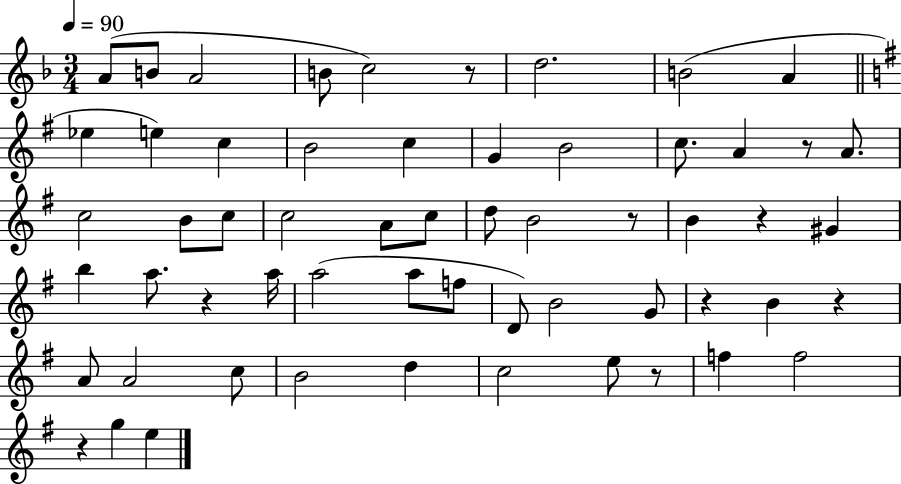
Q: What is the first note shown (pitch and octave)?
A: A4